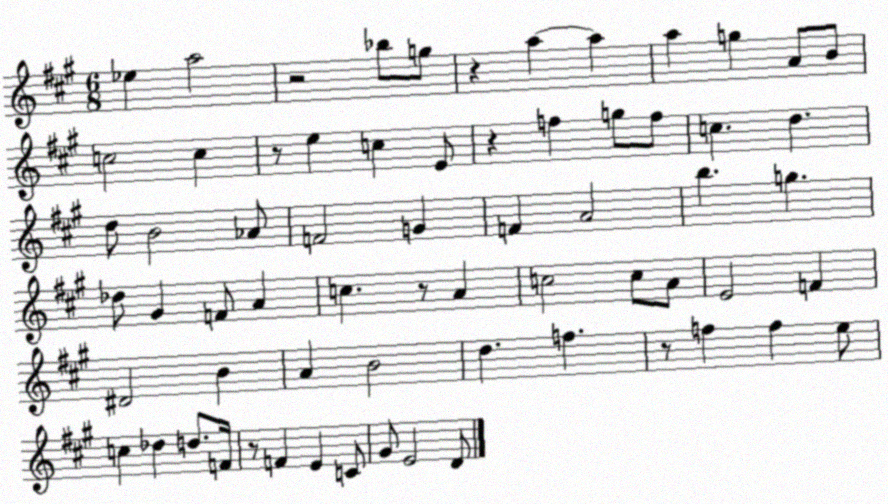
X:1
T:
M:6/8
L:1/8
K:A
_e2 a4 | z4 _b =g | z2 a2- a2 | a2 =g2 A B |
=c4 =c2 | z e2 =c2 E | z2 =f2 =g =f | =c3 d3 |
d B4 _A | =F4 =G2 | =F2 A4 | b3 =g3 |
_d G2 =F A2 | =c3 z A2 | =c4 =c A | E4 =F2 |
^D4 B2 | A2 B4 | d3 =f3 | z =f2 =f2 e |
=c2 _d2 =d3/2 =F/2 | z =F2 E2 =C | G E4 D |]